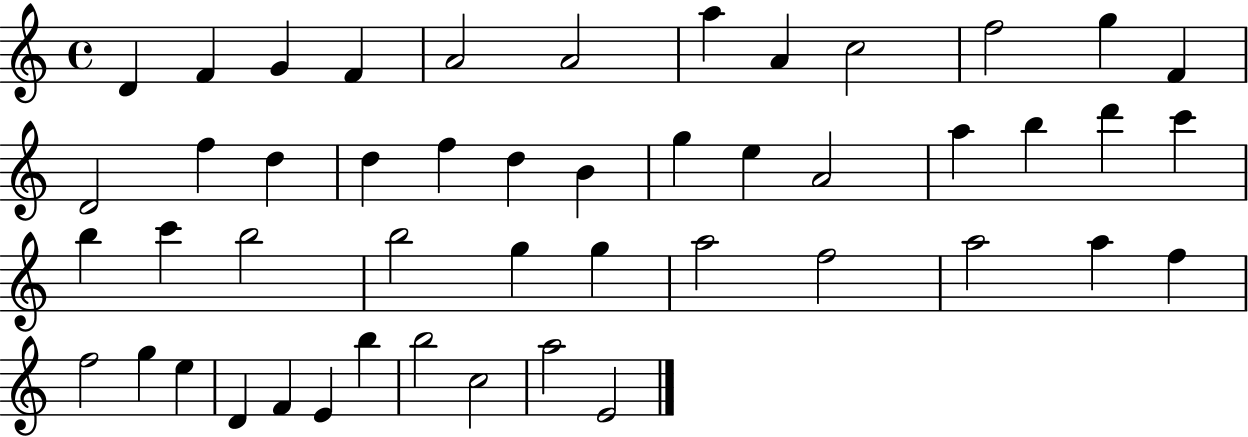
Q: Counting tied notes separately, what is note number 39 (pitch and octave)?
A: G5